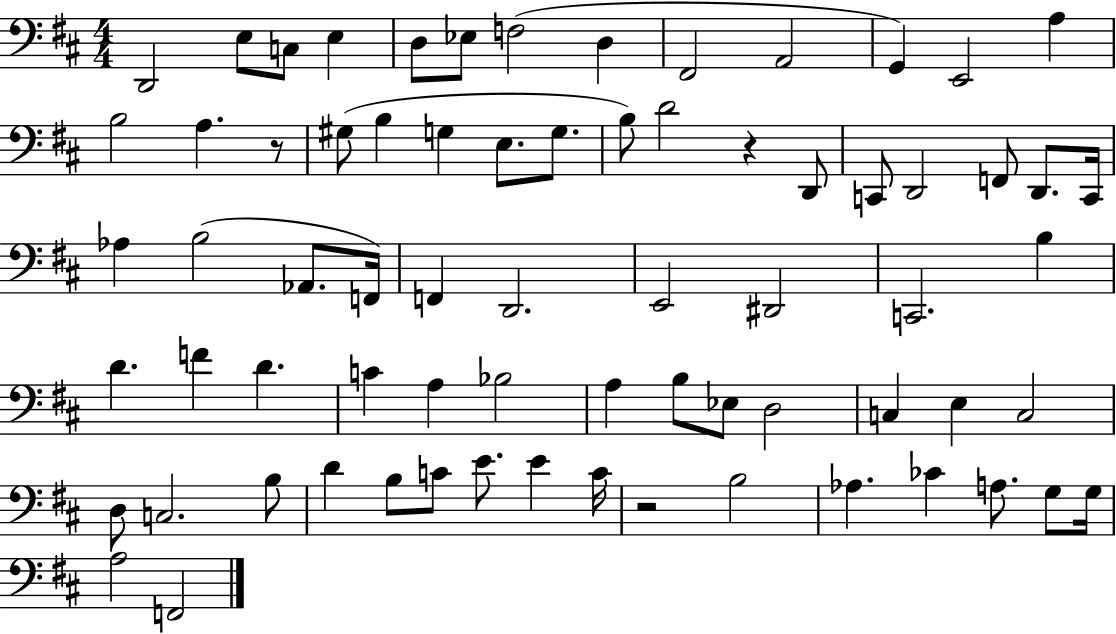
{
  \clef bass
  \numericTimeSignature
  \time 4/4
  \key d \major
  d,2 e8 c8 e4 | d8 ees8 f2( d4 | fis,2 a,2 | g,4) e,2 a4 | \break b2 a4. r8 | gis8( b4 g4 e8. g8. | b8) d'2 r4 d,8 | c,8 d,2 f,8 d,8. c,16 | \break aes4 b2( aes,8. f,16) | f,4 d,2. | e,2 dis,2 | c,2. b4 | \break d'4. f'4 d'4. | c'4 a4 bes2 | a4 b8 ees8 d2 | c4 e4 c2 | \break d8 c2. b8 | d'4 b8 c'8 e'8. e'4 c'16 | r2 b2 | aes4. ces'4 a8. g8 g16 | \break a2 f,2 | \bar "|."
}